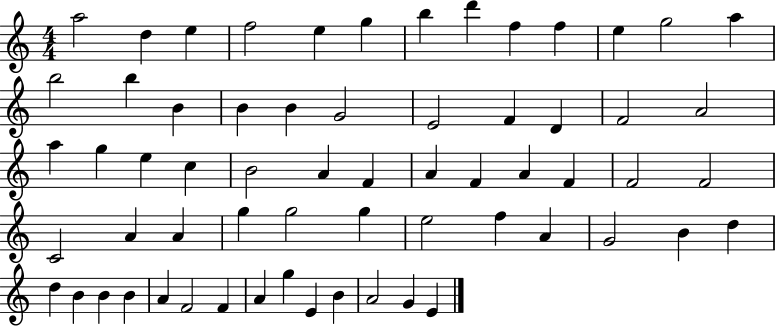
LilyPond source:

{
  \clef treble
  \numericTimeSignature
  \time 4/4
  \key c \major
  a''2 d''4 e''4 | f''2 e''4 g''4 | b''4 d'''4 f''4 f''4 | e''4 g''2 a''4 | \break b''2 b''4 b'4 | b'4 b'4 g'2 | e'2 f'4 d'4 | f'2 a'2 | \break a''4 g''4 e''4 c''4 | b'2 a'4 f'4 | a'4 f'4 a'4 f'4 | f'2 f'2 | \break c'2 a'4 a'4 | g''4 g''2 g''4 | e''2 f''4 a'4 | g'2 b'4 d''4 | \break d''4 b'4 b'4 b'4 | a'4 f'2 f'4 | a'4 g''4 e'4 b'4 | a'2 g'4 e'4 | \break \bar "|."
}